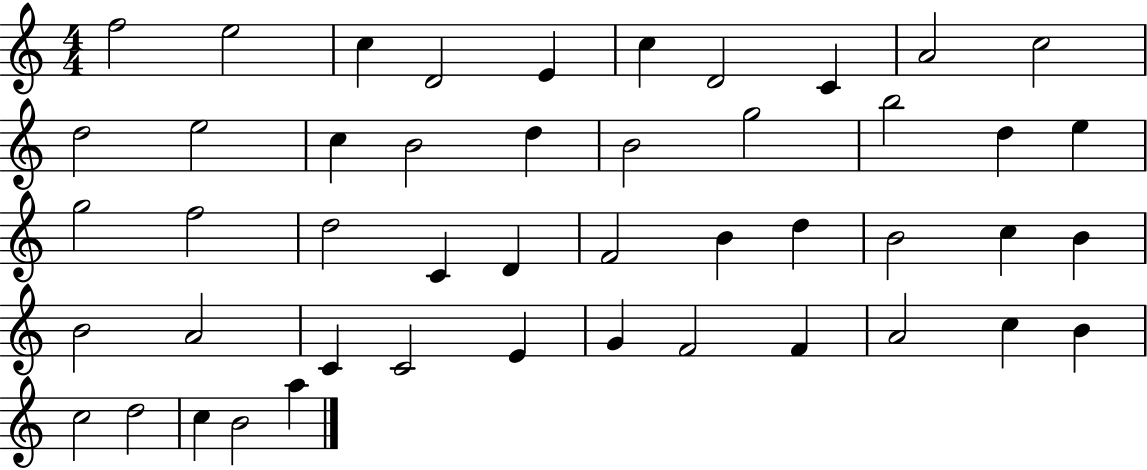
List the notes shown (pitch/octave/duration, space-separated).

F5/h E5/h C5/q D4/h E4/q C5/q D4/h C4/q A4/h C5/h D5/h E5/h C5/q B4/h D5/q B4/h G5/h B5/h D5/q E5/q G5/h F5/h D5/h C4/q D4/q F4/h B4/q D5/q B4/h C5/q B4/q B4/h A4/h C4/q C4/h E4/q G4/q F4/h F4/q A4/h C5/q B4/q C5/h D5/h C5/q B4/h A5/q